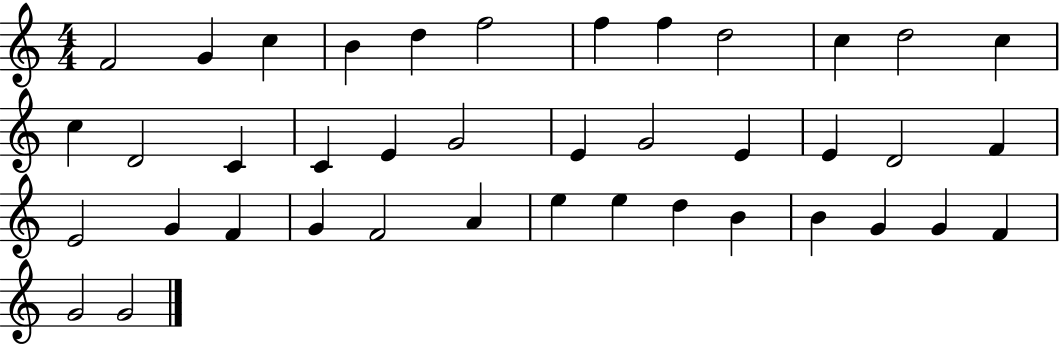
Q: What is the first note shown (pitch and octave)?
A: F4